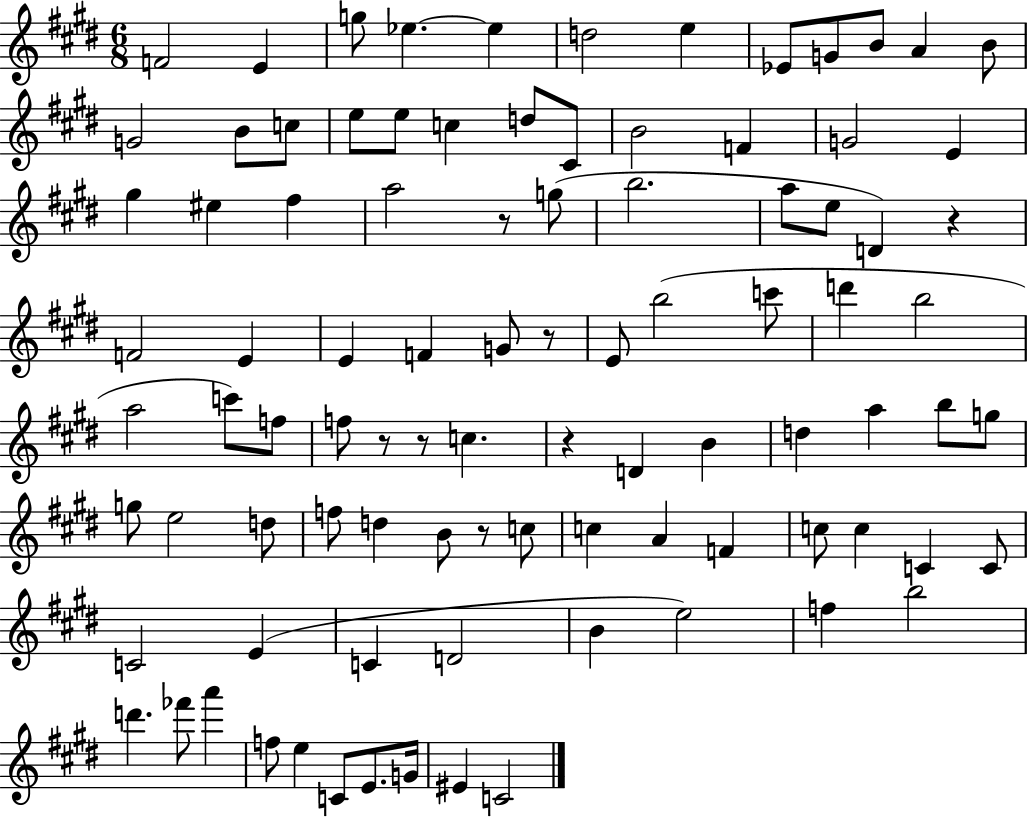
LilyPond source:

{
  \clef treble
  \numericTimeSignature
  \time 6/8
  \key e \major
  f'2 e'4 | g''8 ees''4.~ ees''4 | d''2 e''4 | ees'8 g'8 b'8 a'4 b'8 | \break g'2 b'8 c''8 | e''8 e''8 c''4 d''8 cis'8 | b'2 f'4 | g'2 e'4 | \break gis''4 eis''4 fis''4 | a''2 r8 g''8( | b''2. | a''8 e''8 d'4) r4 | \break f'2 e'4 | e'4 f'4 g'8 r8 | e'8 b''2( c'''8 | d'''4 b''2 | \break a''2 c'''8) f''8 | f''8 r8 r8 c''4. | r4 d'4 b'4 | d''4 a''4 b''8 g''8 | \break g''8 e''2 d''8 | f''8 d''4 b'8 r8 c''8 | c''4 a'4 f'4 | c''8 c''4 c'4 c'8 | \break c'2 e'4( | c'4 d'2 | b'4 e''2) | f''4 b''2 | \break d'''4. fes'''8 a'''4 | f''8 e''4 c'8 e'8. g'16 | eis'4 c'2 | \bar "|."
}